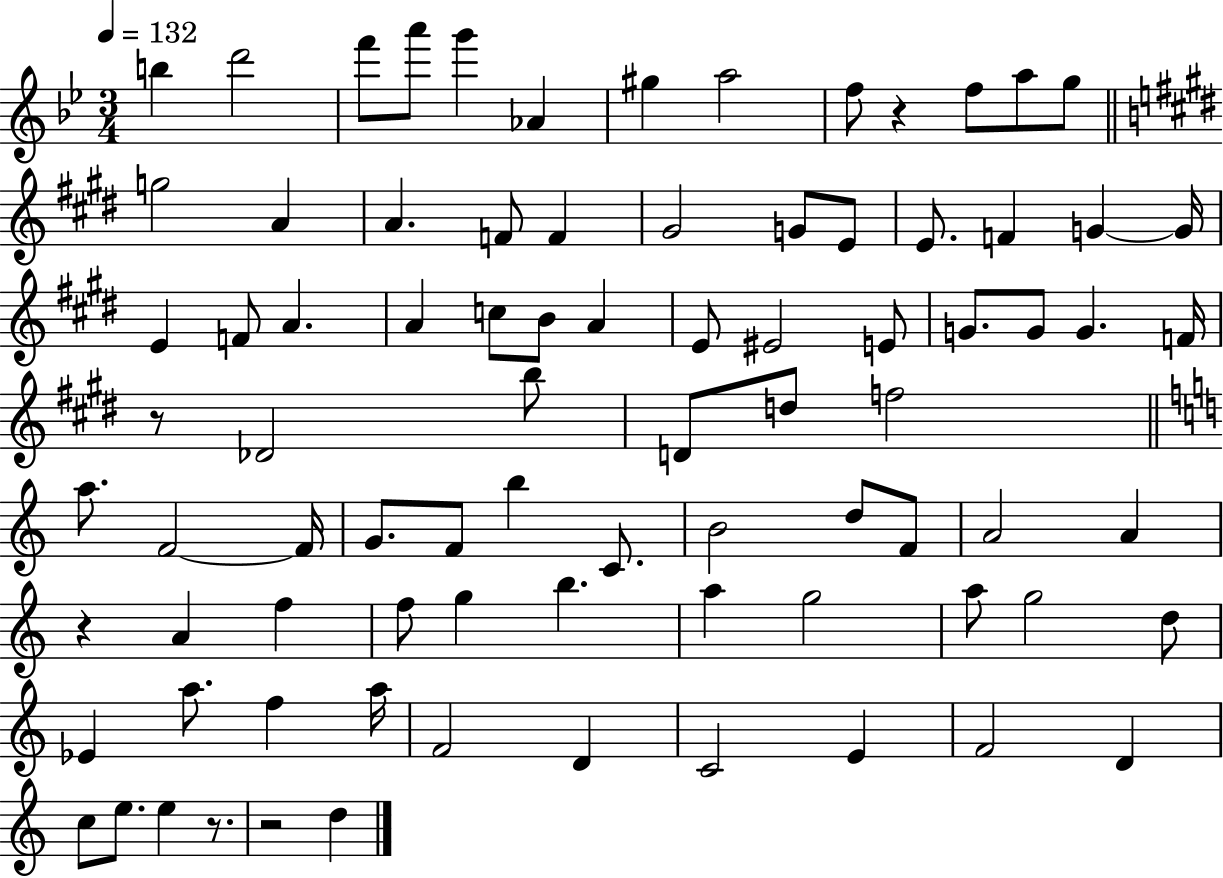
B5/q D6/h F6/e A6/e G6/q Ab4/q G#5/q A5/h F5/e R/q F5/e A5/e G5/e G5/h A4/q A4/q. F4/e F4/q G#4/h G4/e E4/e E4/e. F4/q G4/q G4/s E4/q F4/e A4/q. A4/q C5/e B4/e A4/q E4/e E#4/h E4/e G4/e. G4/e G4/q. F4/s R/e Db4/h B5/e D4/e D5/e F5/h A5/e. F4/h F4/s G4/e. F4/e B5/q C4/e. B4/h D5/e F4/e A4/h A4/q R/q A4/q F5/q F5/e G5/q B5/q. A5/q G5/h A5/e G5/h D5/e Eb4/q A5/e. F5/q A5/s F4/h D4/q C4/h E4/q F4/h D4/q C5/e E5/e. E5/q R/e. R/h D5/q